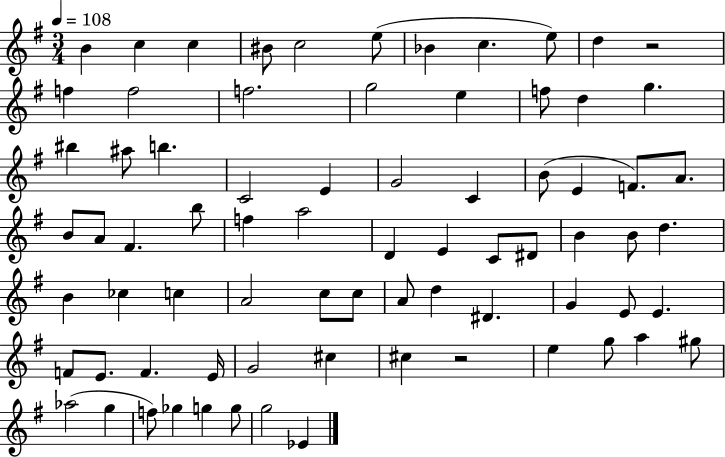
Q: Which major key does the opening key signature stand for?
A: G major